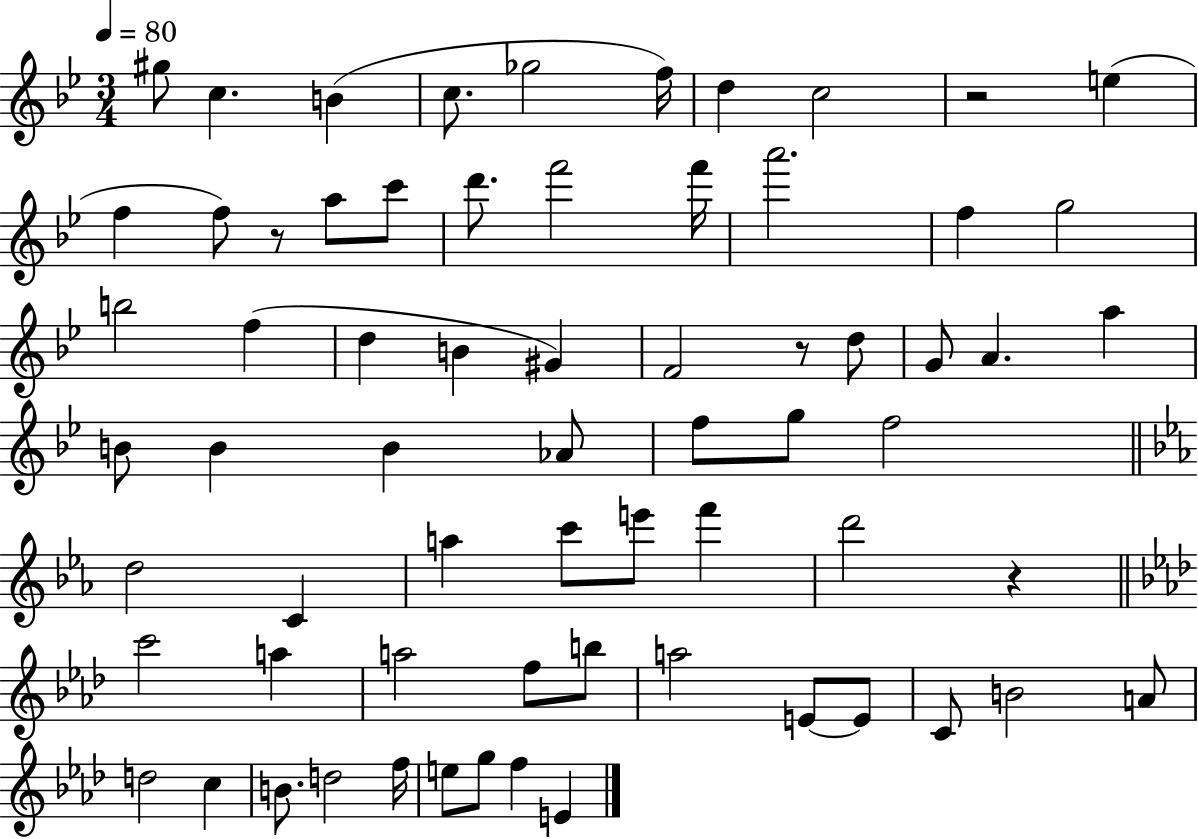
{
  \clef treble
  \numericTimeSignature
  \time 3/4
  \key bes \major
  \tempo 4 = 80
  gis''8 c''4. b'4( | c''8. ges''2 f''16) | d''4 c''2 | r2 e''4( | \break f''4 f''8) r8 a''8 c'''8 | d'''8. f'''2 f'''16 | a'''2. | f''4 g''2 | \break b''2 f''4( | d''4 b'4 gis'4) | f'2 r8 d''8 | g'8 a'4. a''4 | \break b'8 b'4 b'4 aes'8 | f''8 g''8 f''2 | \bar "||" \break \key ees \major d''2 c'4 | a''4 c'''8 e'''8 f'''4 | d'''2 r4 | \bar "||" \break \key f \minor c'''2 a''4 | a''2 f''8 b''8 | a''2 e'8~ e'8 | c'8 b'2 a'8 | \break d''2 c''4 | b'8. d''2 f''16 | e''8 g''8 f''4 e'4 | \bar "|."
}